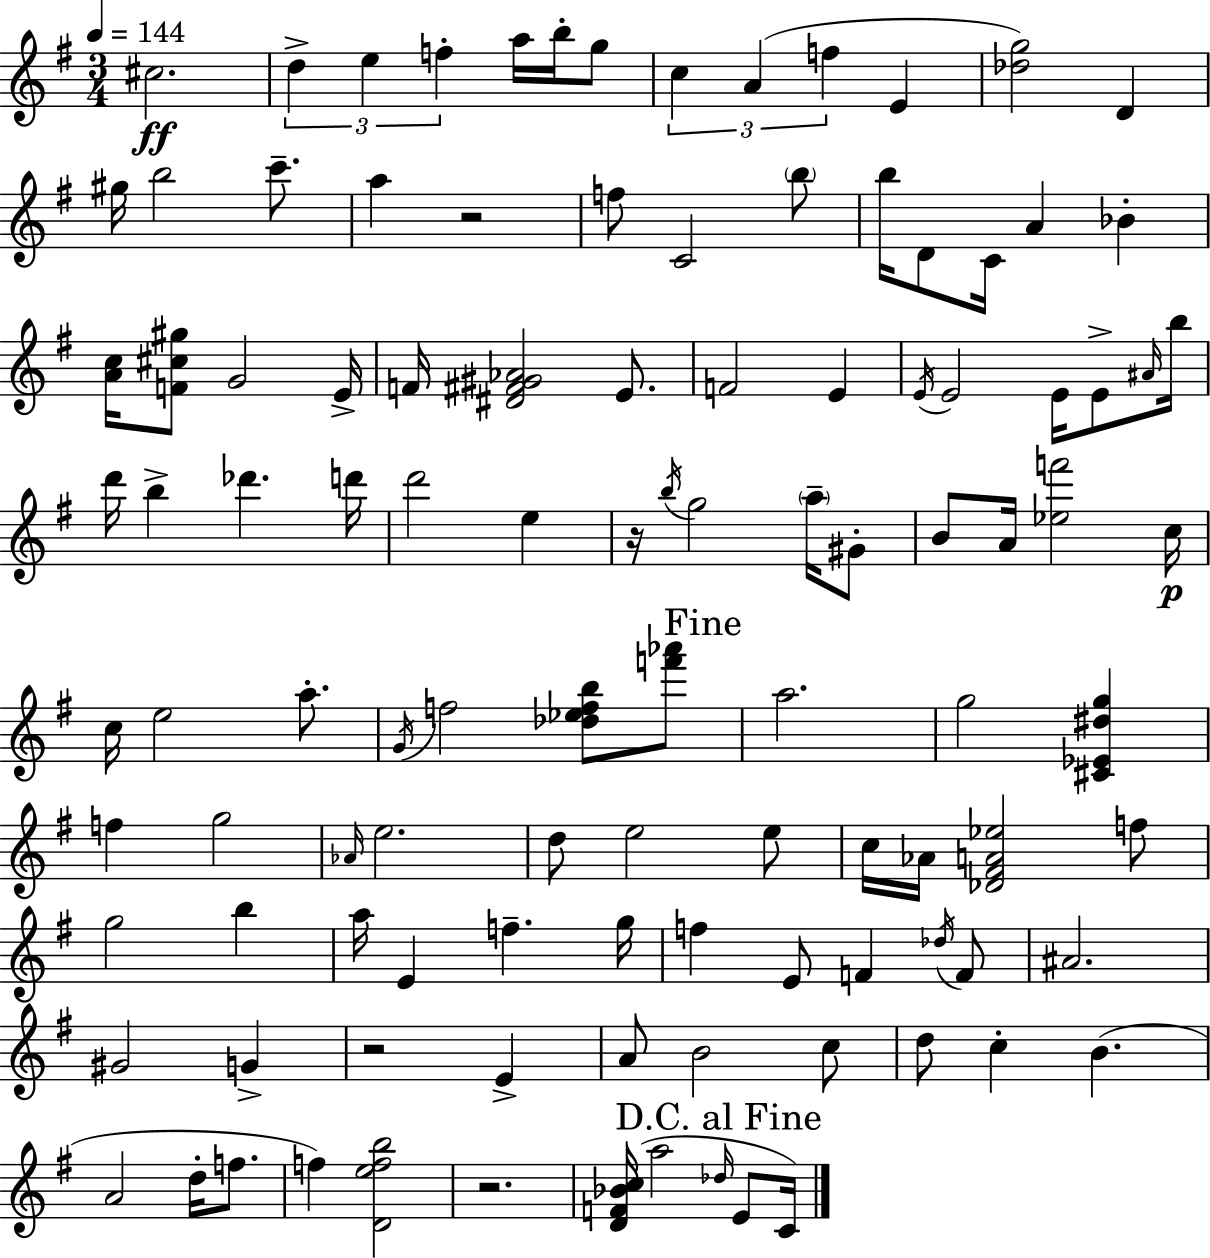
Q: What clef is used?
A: treble